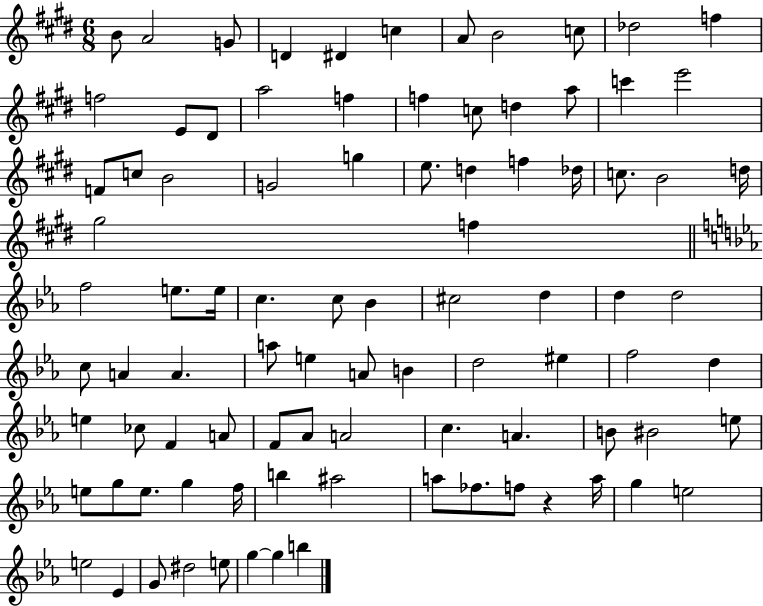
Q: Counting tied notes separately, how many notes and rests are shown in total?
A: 91